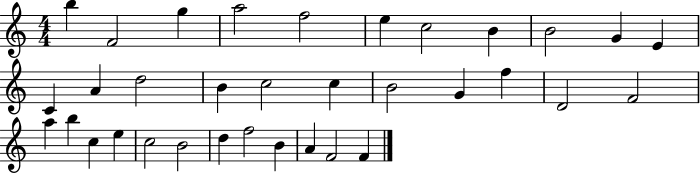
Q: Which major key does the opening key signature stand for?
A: C major